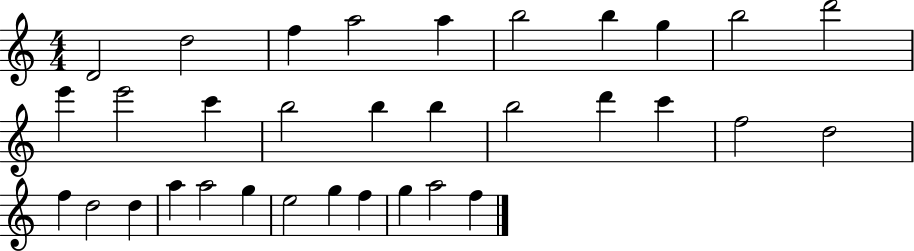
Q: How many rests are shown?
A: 0